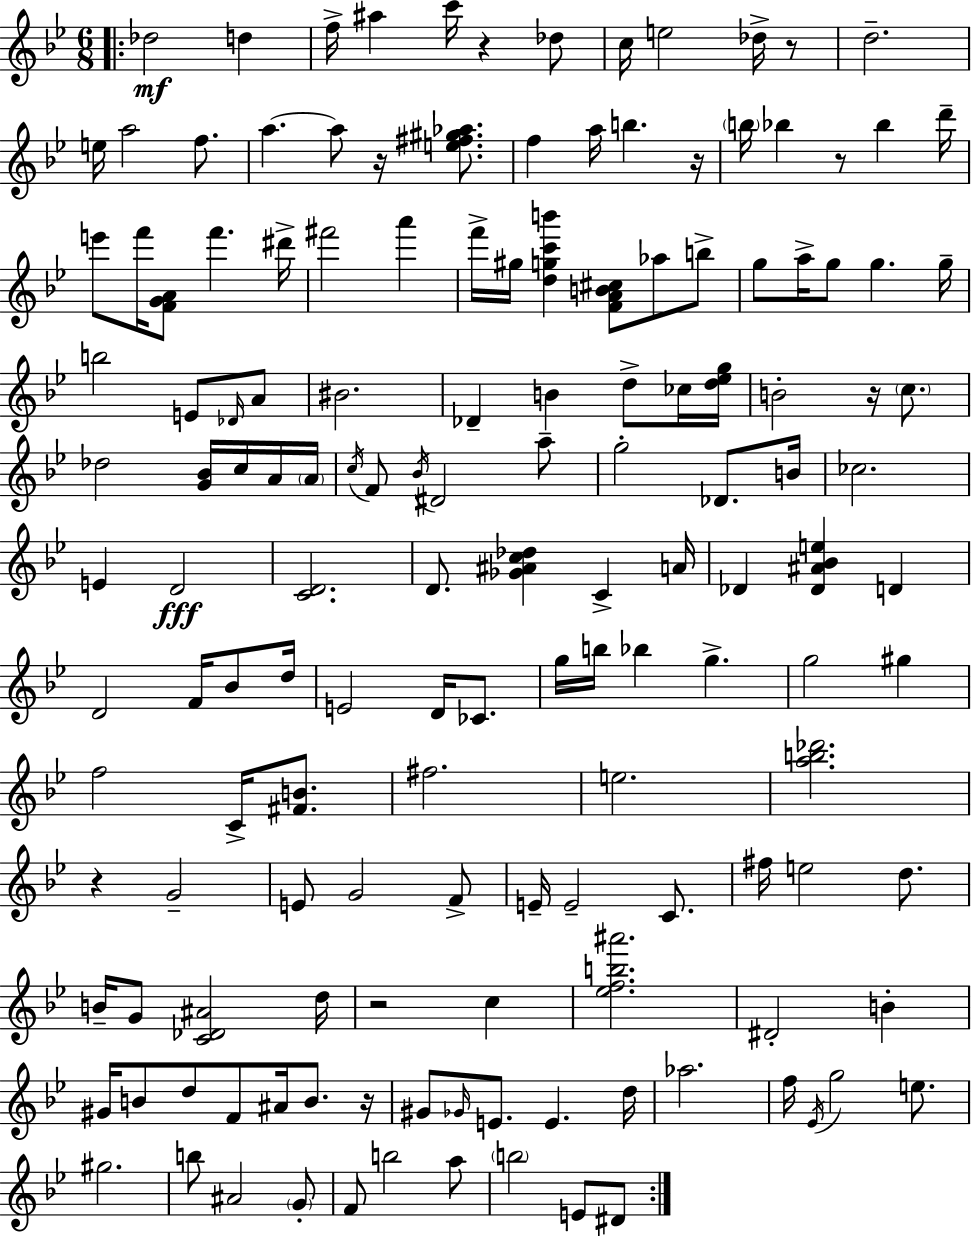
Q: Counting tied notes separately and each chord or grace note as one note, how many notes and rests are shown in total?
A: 149